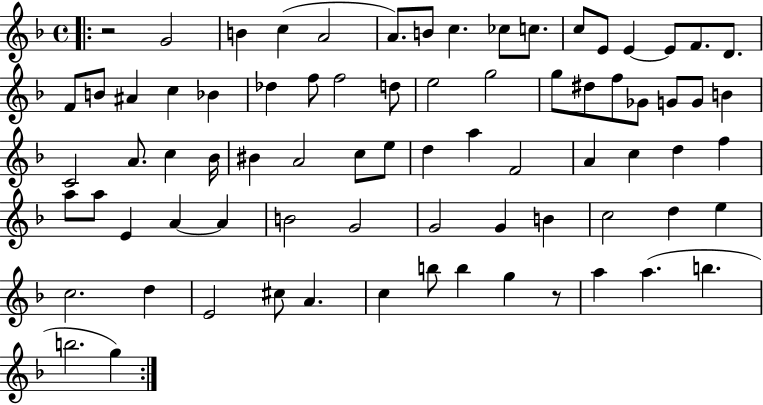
{
  \clef treble
  \time 4/4
  \defaultTimeSignature
  \key f \major
  \repeat volta 2 { \bar ".|:" r2 g'2 | b'4 c''4( a'2 | a'8.) b'8 c''4. ces''8 c''8. | c''8 e'8 e'4~ e'8 f'8. d'8. | \break f'8 b'8 ais'4 c''4 bes'4 | des''4 f''8 f''2 d''8 | e''2 g''2 | g''8 dis''8 f''8 ges'8 g'8 g'8 b'4 | \break c'2 a'8. c''4 bes'16 | bis'4 a'2 c''8 e''8 | d''4 a''4 f'2 | a'4 c''4 d''4 f''4 | \break a''8 a''8 e'4 a'4~ a'4 | b'2 g'2 | g'2 g'4 b'4 | c''2 d''4 e''4 | \break c''2. d''4 | e'2 cis''8 a'4. | c''4 b''8 b''4 g''4 r8 | a''4 a''4.( b''4. | \break b''2. g''4) | }
}